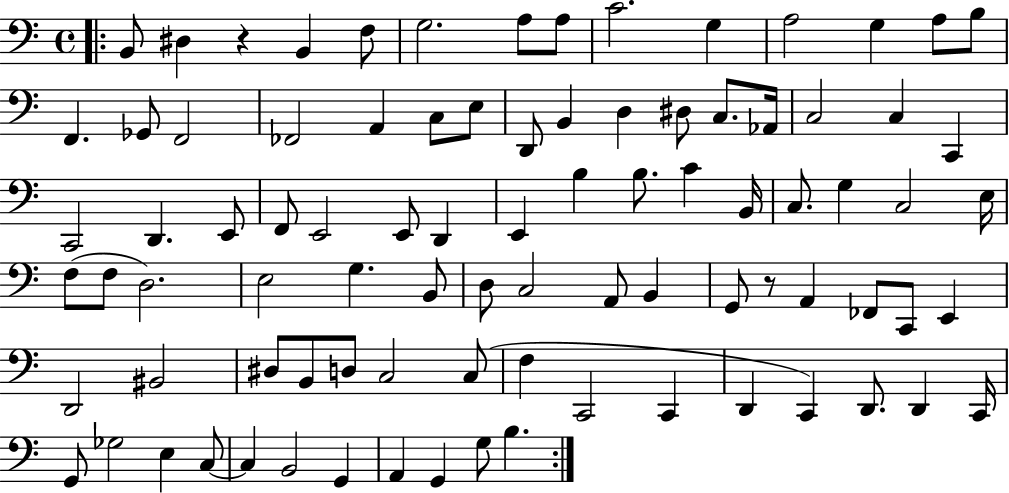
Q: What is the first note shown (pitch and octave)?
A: B2